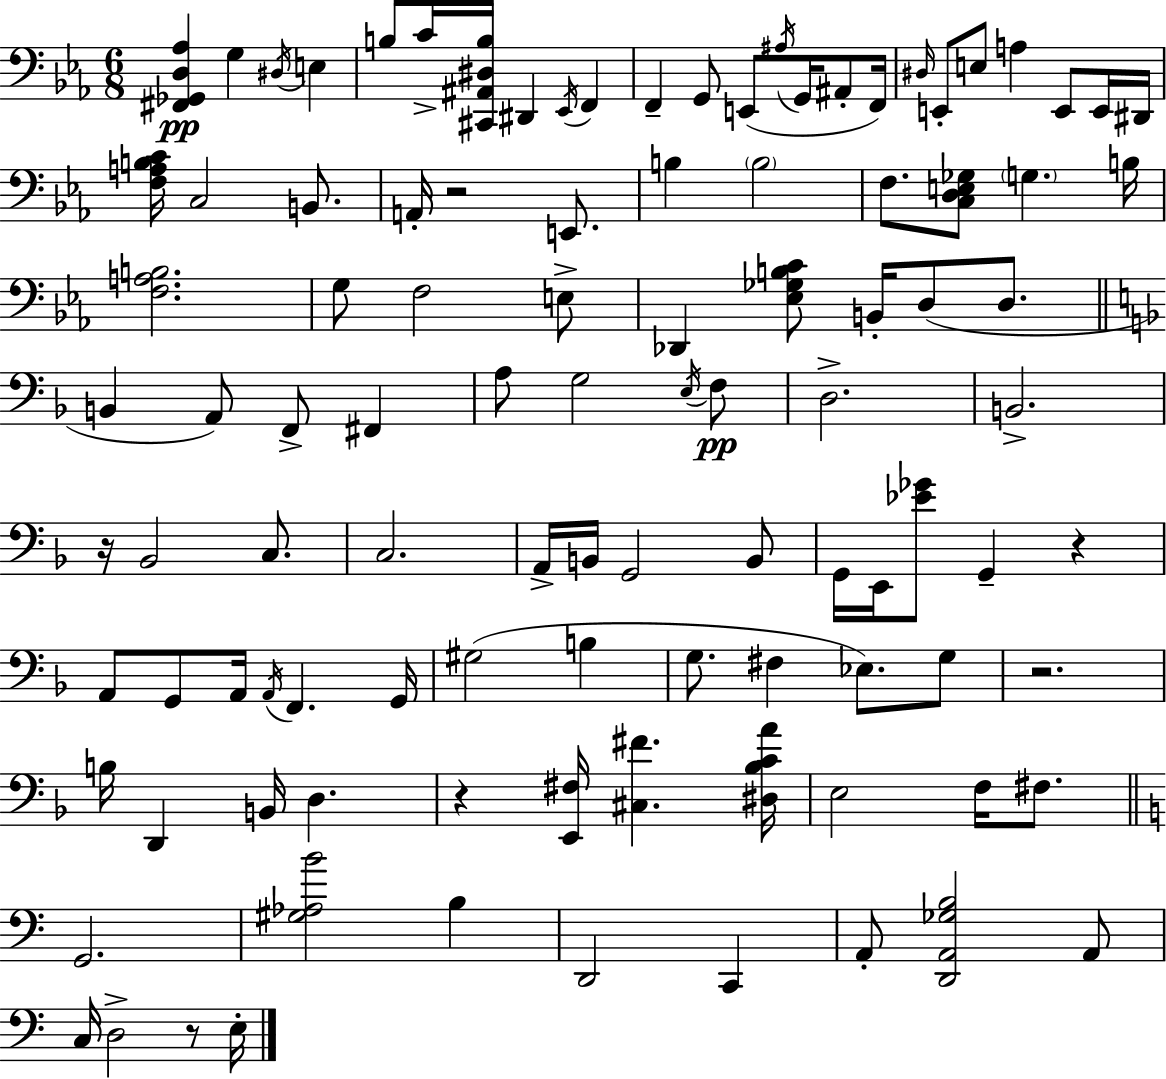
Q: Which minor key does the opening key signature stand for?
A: C minor